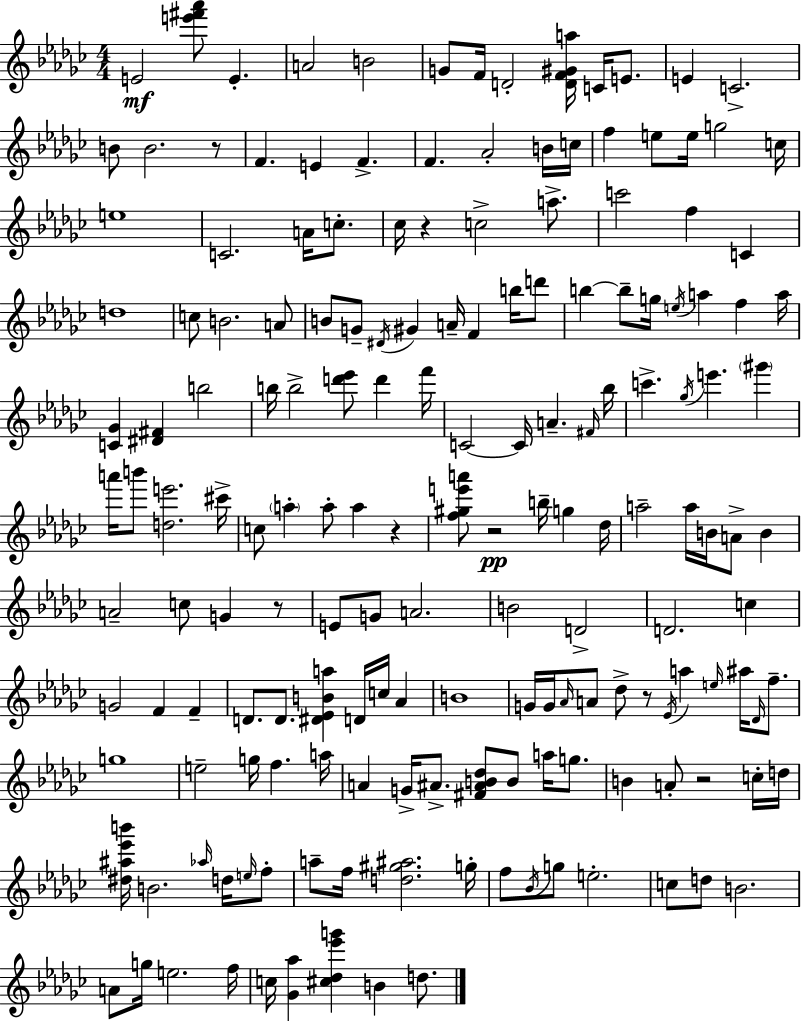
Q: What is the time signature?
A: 4/4